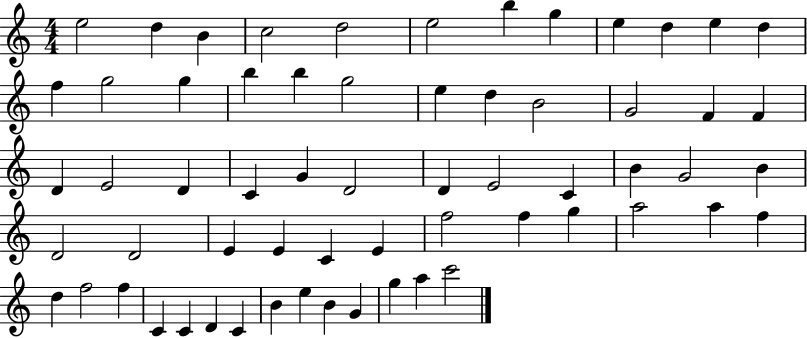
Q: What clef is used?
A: treble